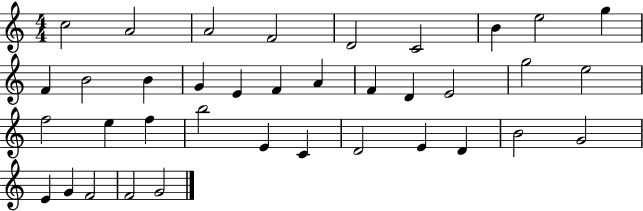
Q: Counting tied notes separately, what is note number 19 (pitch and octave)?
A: E4